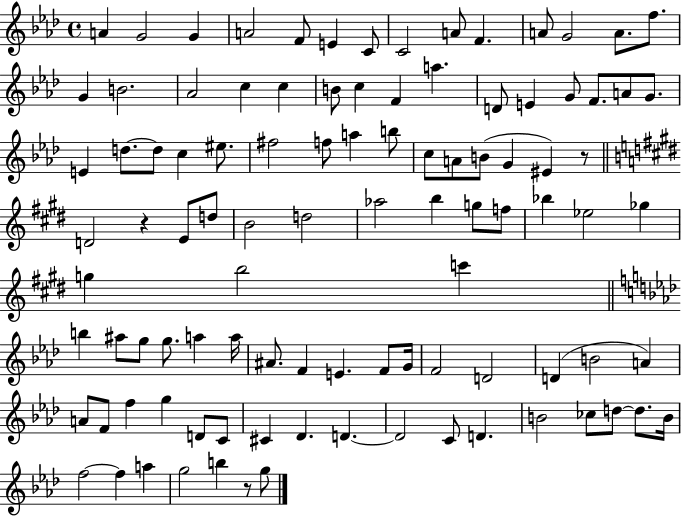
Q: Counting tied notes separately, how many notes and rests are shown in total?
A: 100